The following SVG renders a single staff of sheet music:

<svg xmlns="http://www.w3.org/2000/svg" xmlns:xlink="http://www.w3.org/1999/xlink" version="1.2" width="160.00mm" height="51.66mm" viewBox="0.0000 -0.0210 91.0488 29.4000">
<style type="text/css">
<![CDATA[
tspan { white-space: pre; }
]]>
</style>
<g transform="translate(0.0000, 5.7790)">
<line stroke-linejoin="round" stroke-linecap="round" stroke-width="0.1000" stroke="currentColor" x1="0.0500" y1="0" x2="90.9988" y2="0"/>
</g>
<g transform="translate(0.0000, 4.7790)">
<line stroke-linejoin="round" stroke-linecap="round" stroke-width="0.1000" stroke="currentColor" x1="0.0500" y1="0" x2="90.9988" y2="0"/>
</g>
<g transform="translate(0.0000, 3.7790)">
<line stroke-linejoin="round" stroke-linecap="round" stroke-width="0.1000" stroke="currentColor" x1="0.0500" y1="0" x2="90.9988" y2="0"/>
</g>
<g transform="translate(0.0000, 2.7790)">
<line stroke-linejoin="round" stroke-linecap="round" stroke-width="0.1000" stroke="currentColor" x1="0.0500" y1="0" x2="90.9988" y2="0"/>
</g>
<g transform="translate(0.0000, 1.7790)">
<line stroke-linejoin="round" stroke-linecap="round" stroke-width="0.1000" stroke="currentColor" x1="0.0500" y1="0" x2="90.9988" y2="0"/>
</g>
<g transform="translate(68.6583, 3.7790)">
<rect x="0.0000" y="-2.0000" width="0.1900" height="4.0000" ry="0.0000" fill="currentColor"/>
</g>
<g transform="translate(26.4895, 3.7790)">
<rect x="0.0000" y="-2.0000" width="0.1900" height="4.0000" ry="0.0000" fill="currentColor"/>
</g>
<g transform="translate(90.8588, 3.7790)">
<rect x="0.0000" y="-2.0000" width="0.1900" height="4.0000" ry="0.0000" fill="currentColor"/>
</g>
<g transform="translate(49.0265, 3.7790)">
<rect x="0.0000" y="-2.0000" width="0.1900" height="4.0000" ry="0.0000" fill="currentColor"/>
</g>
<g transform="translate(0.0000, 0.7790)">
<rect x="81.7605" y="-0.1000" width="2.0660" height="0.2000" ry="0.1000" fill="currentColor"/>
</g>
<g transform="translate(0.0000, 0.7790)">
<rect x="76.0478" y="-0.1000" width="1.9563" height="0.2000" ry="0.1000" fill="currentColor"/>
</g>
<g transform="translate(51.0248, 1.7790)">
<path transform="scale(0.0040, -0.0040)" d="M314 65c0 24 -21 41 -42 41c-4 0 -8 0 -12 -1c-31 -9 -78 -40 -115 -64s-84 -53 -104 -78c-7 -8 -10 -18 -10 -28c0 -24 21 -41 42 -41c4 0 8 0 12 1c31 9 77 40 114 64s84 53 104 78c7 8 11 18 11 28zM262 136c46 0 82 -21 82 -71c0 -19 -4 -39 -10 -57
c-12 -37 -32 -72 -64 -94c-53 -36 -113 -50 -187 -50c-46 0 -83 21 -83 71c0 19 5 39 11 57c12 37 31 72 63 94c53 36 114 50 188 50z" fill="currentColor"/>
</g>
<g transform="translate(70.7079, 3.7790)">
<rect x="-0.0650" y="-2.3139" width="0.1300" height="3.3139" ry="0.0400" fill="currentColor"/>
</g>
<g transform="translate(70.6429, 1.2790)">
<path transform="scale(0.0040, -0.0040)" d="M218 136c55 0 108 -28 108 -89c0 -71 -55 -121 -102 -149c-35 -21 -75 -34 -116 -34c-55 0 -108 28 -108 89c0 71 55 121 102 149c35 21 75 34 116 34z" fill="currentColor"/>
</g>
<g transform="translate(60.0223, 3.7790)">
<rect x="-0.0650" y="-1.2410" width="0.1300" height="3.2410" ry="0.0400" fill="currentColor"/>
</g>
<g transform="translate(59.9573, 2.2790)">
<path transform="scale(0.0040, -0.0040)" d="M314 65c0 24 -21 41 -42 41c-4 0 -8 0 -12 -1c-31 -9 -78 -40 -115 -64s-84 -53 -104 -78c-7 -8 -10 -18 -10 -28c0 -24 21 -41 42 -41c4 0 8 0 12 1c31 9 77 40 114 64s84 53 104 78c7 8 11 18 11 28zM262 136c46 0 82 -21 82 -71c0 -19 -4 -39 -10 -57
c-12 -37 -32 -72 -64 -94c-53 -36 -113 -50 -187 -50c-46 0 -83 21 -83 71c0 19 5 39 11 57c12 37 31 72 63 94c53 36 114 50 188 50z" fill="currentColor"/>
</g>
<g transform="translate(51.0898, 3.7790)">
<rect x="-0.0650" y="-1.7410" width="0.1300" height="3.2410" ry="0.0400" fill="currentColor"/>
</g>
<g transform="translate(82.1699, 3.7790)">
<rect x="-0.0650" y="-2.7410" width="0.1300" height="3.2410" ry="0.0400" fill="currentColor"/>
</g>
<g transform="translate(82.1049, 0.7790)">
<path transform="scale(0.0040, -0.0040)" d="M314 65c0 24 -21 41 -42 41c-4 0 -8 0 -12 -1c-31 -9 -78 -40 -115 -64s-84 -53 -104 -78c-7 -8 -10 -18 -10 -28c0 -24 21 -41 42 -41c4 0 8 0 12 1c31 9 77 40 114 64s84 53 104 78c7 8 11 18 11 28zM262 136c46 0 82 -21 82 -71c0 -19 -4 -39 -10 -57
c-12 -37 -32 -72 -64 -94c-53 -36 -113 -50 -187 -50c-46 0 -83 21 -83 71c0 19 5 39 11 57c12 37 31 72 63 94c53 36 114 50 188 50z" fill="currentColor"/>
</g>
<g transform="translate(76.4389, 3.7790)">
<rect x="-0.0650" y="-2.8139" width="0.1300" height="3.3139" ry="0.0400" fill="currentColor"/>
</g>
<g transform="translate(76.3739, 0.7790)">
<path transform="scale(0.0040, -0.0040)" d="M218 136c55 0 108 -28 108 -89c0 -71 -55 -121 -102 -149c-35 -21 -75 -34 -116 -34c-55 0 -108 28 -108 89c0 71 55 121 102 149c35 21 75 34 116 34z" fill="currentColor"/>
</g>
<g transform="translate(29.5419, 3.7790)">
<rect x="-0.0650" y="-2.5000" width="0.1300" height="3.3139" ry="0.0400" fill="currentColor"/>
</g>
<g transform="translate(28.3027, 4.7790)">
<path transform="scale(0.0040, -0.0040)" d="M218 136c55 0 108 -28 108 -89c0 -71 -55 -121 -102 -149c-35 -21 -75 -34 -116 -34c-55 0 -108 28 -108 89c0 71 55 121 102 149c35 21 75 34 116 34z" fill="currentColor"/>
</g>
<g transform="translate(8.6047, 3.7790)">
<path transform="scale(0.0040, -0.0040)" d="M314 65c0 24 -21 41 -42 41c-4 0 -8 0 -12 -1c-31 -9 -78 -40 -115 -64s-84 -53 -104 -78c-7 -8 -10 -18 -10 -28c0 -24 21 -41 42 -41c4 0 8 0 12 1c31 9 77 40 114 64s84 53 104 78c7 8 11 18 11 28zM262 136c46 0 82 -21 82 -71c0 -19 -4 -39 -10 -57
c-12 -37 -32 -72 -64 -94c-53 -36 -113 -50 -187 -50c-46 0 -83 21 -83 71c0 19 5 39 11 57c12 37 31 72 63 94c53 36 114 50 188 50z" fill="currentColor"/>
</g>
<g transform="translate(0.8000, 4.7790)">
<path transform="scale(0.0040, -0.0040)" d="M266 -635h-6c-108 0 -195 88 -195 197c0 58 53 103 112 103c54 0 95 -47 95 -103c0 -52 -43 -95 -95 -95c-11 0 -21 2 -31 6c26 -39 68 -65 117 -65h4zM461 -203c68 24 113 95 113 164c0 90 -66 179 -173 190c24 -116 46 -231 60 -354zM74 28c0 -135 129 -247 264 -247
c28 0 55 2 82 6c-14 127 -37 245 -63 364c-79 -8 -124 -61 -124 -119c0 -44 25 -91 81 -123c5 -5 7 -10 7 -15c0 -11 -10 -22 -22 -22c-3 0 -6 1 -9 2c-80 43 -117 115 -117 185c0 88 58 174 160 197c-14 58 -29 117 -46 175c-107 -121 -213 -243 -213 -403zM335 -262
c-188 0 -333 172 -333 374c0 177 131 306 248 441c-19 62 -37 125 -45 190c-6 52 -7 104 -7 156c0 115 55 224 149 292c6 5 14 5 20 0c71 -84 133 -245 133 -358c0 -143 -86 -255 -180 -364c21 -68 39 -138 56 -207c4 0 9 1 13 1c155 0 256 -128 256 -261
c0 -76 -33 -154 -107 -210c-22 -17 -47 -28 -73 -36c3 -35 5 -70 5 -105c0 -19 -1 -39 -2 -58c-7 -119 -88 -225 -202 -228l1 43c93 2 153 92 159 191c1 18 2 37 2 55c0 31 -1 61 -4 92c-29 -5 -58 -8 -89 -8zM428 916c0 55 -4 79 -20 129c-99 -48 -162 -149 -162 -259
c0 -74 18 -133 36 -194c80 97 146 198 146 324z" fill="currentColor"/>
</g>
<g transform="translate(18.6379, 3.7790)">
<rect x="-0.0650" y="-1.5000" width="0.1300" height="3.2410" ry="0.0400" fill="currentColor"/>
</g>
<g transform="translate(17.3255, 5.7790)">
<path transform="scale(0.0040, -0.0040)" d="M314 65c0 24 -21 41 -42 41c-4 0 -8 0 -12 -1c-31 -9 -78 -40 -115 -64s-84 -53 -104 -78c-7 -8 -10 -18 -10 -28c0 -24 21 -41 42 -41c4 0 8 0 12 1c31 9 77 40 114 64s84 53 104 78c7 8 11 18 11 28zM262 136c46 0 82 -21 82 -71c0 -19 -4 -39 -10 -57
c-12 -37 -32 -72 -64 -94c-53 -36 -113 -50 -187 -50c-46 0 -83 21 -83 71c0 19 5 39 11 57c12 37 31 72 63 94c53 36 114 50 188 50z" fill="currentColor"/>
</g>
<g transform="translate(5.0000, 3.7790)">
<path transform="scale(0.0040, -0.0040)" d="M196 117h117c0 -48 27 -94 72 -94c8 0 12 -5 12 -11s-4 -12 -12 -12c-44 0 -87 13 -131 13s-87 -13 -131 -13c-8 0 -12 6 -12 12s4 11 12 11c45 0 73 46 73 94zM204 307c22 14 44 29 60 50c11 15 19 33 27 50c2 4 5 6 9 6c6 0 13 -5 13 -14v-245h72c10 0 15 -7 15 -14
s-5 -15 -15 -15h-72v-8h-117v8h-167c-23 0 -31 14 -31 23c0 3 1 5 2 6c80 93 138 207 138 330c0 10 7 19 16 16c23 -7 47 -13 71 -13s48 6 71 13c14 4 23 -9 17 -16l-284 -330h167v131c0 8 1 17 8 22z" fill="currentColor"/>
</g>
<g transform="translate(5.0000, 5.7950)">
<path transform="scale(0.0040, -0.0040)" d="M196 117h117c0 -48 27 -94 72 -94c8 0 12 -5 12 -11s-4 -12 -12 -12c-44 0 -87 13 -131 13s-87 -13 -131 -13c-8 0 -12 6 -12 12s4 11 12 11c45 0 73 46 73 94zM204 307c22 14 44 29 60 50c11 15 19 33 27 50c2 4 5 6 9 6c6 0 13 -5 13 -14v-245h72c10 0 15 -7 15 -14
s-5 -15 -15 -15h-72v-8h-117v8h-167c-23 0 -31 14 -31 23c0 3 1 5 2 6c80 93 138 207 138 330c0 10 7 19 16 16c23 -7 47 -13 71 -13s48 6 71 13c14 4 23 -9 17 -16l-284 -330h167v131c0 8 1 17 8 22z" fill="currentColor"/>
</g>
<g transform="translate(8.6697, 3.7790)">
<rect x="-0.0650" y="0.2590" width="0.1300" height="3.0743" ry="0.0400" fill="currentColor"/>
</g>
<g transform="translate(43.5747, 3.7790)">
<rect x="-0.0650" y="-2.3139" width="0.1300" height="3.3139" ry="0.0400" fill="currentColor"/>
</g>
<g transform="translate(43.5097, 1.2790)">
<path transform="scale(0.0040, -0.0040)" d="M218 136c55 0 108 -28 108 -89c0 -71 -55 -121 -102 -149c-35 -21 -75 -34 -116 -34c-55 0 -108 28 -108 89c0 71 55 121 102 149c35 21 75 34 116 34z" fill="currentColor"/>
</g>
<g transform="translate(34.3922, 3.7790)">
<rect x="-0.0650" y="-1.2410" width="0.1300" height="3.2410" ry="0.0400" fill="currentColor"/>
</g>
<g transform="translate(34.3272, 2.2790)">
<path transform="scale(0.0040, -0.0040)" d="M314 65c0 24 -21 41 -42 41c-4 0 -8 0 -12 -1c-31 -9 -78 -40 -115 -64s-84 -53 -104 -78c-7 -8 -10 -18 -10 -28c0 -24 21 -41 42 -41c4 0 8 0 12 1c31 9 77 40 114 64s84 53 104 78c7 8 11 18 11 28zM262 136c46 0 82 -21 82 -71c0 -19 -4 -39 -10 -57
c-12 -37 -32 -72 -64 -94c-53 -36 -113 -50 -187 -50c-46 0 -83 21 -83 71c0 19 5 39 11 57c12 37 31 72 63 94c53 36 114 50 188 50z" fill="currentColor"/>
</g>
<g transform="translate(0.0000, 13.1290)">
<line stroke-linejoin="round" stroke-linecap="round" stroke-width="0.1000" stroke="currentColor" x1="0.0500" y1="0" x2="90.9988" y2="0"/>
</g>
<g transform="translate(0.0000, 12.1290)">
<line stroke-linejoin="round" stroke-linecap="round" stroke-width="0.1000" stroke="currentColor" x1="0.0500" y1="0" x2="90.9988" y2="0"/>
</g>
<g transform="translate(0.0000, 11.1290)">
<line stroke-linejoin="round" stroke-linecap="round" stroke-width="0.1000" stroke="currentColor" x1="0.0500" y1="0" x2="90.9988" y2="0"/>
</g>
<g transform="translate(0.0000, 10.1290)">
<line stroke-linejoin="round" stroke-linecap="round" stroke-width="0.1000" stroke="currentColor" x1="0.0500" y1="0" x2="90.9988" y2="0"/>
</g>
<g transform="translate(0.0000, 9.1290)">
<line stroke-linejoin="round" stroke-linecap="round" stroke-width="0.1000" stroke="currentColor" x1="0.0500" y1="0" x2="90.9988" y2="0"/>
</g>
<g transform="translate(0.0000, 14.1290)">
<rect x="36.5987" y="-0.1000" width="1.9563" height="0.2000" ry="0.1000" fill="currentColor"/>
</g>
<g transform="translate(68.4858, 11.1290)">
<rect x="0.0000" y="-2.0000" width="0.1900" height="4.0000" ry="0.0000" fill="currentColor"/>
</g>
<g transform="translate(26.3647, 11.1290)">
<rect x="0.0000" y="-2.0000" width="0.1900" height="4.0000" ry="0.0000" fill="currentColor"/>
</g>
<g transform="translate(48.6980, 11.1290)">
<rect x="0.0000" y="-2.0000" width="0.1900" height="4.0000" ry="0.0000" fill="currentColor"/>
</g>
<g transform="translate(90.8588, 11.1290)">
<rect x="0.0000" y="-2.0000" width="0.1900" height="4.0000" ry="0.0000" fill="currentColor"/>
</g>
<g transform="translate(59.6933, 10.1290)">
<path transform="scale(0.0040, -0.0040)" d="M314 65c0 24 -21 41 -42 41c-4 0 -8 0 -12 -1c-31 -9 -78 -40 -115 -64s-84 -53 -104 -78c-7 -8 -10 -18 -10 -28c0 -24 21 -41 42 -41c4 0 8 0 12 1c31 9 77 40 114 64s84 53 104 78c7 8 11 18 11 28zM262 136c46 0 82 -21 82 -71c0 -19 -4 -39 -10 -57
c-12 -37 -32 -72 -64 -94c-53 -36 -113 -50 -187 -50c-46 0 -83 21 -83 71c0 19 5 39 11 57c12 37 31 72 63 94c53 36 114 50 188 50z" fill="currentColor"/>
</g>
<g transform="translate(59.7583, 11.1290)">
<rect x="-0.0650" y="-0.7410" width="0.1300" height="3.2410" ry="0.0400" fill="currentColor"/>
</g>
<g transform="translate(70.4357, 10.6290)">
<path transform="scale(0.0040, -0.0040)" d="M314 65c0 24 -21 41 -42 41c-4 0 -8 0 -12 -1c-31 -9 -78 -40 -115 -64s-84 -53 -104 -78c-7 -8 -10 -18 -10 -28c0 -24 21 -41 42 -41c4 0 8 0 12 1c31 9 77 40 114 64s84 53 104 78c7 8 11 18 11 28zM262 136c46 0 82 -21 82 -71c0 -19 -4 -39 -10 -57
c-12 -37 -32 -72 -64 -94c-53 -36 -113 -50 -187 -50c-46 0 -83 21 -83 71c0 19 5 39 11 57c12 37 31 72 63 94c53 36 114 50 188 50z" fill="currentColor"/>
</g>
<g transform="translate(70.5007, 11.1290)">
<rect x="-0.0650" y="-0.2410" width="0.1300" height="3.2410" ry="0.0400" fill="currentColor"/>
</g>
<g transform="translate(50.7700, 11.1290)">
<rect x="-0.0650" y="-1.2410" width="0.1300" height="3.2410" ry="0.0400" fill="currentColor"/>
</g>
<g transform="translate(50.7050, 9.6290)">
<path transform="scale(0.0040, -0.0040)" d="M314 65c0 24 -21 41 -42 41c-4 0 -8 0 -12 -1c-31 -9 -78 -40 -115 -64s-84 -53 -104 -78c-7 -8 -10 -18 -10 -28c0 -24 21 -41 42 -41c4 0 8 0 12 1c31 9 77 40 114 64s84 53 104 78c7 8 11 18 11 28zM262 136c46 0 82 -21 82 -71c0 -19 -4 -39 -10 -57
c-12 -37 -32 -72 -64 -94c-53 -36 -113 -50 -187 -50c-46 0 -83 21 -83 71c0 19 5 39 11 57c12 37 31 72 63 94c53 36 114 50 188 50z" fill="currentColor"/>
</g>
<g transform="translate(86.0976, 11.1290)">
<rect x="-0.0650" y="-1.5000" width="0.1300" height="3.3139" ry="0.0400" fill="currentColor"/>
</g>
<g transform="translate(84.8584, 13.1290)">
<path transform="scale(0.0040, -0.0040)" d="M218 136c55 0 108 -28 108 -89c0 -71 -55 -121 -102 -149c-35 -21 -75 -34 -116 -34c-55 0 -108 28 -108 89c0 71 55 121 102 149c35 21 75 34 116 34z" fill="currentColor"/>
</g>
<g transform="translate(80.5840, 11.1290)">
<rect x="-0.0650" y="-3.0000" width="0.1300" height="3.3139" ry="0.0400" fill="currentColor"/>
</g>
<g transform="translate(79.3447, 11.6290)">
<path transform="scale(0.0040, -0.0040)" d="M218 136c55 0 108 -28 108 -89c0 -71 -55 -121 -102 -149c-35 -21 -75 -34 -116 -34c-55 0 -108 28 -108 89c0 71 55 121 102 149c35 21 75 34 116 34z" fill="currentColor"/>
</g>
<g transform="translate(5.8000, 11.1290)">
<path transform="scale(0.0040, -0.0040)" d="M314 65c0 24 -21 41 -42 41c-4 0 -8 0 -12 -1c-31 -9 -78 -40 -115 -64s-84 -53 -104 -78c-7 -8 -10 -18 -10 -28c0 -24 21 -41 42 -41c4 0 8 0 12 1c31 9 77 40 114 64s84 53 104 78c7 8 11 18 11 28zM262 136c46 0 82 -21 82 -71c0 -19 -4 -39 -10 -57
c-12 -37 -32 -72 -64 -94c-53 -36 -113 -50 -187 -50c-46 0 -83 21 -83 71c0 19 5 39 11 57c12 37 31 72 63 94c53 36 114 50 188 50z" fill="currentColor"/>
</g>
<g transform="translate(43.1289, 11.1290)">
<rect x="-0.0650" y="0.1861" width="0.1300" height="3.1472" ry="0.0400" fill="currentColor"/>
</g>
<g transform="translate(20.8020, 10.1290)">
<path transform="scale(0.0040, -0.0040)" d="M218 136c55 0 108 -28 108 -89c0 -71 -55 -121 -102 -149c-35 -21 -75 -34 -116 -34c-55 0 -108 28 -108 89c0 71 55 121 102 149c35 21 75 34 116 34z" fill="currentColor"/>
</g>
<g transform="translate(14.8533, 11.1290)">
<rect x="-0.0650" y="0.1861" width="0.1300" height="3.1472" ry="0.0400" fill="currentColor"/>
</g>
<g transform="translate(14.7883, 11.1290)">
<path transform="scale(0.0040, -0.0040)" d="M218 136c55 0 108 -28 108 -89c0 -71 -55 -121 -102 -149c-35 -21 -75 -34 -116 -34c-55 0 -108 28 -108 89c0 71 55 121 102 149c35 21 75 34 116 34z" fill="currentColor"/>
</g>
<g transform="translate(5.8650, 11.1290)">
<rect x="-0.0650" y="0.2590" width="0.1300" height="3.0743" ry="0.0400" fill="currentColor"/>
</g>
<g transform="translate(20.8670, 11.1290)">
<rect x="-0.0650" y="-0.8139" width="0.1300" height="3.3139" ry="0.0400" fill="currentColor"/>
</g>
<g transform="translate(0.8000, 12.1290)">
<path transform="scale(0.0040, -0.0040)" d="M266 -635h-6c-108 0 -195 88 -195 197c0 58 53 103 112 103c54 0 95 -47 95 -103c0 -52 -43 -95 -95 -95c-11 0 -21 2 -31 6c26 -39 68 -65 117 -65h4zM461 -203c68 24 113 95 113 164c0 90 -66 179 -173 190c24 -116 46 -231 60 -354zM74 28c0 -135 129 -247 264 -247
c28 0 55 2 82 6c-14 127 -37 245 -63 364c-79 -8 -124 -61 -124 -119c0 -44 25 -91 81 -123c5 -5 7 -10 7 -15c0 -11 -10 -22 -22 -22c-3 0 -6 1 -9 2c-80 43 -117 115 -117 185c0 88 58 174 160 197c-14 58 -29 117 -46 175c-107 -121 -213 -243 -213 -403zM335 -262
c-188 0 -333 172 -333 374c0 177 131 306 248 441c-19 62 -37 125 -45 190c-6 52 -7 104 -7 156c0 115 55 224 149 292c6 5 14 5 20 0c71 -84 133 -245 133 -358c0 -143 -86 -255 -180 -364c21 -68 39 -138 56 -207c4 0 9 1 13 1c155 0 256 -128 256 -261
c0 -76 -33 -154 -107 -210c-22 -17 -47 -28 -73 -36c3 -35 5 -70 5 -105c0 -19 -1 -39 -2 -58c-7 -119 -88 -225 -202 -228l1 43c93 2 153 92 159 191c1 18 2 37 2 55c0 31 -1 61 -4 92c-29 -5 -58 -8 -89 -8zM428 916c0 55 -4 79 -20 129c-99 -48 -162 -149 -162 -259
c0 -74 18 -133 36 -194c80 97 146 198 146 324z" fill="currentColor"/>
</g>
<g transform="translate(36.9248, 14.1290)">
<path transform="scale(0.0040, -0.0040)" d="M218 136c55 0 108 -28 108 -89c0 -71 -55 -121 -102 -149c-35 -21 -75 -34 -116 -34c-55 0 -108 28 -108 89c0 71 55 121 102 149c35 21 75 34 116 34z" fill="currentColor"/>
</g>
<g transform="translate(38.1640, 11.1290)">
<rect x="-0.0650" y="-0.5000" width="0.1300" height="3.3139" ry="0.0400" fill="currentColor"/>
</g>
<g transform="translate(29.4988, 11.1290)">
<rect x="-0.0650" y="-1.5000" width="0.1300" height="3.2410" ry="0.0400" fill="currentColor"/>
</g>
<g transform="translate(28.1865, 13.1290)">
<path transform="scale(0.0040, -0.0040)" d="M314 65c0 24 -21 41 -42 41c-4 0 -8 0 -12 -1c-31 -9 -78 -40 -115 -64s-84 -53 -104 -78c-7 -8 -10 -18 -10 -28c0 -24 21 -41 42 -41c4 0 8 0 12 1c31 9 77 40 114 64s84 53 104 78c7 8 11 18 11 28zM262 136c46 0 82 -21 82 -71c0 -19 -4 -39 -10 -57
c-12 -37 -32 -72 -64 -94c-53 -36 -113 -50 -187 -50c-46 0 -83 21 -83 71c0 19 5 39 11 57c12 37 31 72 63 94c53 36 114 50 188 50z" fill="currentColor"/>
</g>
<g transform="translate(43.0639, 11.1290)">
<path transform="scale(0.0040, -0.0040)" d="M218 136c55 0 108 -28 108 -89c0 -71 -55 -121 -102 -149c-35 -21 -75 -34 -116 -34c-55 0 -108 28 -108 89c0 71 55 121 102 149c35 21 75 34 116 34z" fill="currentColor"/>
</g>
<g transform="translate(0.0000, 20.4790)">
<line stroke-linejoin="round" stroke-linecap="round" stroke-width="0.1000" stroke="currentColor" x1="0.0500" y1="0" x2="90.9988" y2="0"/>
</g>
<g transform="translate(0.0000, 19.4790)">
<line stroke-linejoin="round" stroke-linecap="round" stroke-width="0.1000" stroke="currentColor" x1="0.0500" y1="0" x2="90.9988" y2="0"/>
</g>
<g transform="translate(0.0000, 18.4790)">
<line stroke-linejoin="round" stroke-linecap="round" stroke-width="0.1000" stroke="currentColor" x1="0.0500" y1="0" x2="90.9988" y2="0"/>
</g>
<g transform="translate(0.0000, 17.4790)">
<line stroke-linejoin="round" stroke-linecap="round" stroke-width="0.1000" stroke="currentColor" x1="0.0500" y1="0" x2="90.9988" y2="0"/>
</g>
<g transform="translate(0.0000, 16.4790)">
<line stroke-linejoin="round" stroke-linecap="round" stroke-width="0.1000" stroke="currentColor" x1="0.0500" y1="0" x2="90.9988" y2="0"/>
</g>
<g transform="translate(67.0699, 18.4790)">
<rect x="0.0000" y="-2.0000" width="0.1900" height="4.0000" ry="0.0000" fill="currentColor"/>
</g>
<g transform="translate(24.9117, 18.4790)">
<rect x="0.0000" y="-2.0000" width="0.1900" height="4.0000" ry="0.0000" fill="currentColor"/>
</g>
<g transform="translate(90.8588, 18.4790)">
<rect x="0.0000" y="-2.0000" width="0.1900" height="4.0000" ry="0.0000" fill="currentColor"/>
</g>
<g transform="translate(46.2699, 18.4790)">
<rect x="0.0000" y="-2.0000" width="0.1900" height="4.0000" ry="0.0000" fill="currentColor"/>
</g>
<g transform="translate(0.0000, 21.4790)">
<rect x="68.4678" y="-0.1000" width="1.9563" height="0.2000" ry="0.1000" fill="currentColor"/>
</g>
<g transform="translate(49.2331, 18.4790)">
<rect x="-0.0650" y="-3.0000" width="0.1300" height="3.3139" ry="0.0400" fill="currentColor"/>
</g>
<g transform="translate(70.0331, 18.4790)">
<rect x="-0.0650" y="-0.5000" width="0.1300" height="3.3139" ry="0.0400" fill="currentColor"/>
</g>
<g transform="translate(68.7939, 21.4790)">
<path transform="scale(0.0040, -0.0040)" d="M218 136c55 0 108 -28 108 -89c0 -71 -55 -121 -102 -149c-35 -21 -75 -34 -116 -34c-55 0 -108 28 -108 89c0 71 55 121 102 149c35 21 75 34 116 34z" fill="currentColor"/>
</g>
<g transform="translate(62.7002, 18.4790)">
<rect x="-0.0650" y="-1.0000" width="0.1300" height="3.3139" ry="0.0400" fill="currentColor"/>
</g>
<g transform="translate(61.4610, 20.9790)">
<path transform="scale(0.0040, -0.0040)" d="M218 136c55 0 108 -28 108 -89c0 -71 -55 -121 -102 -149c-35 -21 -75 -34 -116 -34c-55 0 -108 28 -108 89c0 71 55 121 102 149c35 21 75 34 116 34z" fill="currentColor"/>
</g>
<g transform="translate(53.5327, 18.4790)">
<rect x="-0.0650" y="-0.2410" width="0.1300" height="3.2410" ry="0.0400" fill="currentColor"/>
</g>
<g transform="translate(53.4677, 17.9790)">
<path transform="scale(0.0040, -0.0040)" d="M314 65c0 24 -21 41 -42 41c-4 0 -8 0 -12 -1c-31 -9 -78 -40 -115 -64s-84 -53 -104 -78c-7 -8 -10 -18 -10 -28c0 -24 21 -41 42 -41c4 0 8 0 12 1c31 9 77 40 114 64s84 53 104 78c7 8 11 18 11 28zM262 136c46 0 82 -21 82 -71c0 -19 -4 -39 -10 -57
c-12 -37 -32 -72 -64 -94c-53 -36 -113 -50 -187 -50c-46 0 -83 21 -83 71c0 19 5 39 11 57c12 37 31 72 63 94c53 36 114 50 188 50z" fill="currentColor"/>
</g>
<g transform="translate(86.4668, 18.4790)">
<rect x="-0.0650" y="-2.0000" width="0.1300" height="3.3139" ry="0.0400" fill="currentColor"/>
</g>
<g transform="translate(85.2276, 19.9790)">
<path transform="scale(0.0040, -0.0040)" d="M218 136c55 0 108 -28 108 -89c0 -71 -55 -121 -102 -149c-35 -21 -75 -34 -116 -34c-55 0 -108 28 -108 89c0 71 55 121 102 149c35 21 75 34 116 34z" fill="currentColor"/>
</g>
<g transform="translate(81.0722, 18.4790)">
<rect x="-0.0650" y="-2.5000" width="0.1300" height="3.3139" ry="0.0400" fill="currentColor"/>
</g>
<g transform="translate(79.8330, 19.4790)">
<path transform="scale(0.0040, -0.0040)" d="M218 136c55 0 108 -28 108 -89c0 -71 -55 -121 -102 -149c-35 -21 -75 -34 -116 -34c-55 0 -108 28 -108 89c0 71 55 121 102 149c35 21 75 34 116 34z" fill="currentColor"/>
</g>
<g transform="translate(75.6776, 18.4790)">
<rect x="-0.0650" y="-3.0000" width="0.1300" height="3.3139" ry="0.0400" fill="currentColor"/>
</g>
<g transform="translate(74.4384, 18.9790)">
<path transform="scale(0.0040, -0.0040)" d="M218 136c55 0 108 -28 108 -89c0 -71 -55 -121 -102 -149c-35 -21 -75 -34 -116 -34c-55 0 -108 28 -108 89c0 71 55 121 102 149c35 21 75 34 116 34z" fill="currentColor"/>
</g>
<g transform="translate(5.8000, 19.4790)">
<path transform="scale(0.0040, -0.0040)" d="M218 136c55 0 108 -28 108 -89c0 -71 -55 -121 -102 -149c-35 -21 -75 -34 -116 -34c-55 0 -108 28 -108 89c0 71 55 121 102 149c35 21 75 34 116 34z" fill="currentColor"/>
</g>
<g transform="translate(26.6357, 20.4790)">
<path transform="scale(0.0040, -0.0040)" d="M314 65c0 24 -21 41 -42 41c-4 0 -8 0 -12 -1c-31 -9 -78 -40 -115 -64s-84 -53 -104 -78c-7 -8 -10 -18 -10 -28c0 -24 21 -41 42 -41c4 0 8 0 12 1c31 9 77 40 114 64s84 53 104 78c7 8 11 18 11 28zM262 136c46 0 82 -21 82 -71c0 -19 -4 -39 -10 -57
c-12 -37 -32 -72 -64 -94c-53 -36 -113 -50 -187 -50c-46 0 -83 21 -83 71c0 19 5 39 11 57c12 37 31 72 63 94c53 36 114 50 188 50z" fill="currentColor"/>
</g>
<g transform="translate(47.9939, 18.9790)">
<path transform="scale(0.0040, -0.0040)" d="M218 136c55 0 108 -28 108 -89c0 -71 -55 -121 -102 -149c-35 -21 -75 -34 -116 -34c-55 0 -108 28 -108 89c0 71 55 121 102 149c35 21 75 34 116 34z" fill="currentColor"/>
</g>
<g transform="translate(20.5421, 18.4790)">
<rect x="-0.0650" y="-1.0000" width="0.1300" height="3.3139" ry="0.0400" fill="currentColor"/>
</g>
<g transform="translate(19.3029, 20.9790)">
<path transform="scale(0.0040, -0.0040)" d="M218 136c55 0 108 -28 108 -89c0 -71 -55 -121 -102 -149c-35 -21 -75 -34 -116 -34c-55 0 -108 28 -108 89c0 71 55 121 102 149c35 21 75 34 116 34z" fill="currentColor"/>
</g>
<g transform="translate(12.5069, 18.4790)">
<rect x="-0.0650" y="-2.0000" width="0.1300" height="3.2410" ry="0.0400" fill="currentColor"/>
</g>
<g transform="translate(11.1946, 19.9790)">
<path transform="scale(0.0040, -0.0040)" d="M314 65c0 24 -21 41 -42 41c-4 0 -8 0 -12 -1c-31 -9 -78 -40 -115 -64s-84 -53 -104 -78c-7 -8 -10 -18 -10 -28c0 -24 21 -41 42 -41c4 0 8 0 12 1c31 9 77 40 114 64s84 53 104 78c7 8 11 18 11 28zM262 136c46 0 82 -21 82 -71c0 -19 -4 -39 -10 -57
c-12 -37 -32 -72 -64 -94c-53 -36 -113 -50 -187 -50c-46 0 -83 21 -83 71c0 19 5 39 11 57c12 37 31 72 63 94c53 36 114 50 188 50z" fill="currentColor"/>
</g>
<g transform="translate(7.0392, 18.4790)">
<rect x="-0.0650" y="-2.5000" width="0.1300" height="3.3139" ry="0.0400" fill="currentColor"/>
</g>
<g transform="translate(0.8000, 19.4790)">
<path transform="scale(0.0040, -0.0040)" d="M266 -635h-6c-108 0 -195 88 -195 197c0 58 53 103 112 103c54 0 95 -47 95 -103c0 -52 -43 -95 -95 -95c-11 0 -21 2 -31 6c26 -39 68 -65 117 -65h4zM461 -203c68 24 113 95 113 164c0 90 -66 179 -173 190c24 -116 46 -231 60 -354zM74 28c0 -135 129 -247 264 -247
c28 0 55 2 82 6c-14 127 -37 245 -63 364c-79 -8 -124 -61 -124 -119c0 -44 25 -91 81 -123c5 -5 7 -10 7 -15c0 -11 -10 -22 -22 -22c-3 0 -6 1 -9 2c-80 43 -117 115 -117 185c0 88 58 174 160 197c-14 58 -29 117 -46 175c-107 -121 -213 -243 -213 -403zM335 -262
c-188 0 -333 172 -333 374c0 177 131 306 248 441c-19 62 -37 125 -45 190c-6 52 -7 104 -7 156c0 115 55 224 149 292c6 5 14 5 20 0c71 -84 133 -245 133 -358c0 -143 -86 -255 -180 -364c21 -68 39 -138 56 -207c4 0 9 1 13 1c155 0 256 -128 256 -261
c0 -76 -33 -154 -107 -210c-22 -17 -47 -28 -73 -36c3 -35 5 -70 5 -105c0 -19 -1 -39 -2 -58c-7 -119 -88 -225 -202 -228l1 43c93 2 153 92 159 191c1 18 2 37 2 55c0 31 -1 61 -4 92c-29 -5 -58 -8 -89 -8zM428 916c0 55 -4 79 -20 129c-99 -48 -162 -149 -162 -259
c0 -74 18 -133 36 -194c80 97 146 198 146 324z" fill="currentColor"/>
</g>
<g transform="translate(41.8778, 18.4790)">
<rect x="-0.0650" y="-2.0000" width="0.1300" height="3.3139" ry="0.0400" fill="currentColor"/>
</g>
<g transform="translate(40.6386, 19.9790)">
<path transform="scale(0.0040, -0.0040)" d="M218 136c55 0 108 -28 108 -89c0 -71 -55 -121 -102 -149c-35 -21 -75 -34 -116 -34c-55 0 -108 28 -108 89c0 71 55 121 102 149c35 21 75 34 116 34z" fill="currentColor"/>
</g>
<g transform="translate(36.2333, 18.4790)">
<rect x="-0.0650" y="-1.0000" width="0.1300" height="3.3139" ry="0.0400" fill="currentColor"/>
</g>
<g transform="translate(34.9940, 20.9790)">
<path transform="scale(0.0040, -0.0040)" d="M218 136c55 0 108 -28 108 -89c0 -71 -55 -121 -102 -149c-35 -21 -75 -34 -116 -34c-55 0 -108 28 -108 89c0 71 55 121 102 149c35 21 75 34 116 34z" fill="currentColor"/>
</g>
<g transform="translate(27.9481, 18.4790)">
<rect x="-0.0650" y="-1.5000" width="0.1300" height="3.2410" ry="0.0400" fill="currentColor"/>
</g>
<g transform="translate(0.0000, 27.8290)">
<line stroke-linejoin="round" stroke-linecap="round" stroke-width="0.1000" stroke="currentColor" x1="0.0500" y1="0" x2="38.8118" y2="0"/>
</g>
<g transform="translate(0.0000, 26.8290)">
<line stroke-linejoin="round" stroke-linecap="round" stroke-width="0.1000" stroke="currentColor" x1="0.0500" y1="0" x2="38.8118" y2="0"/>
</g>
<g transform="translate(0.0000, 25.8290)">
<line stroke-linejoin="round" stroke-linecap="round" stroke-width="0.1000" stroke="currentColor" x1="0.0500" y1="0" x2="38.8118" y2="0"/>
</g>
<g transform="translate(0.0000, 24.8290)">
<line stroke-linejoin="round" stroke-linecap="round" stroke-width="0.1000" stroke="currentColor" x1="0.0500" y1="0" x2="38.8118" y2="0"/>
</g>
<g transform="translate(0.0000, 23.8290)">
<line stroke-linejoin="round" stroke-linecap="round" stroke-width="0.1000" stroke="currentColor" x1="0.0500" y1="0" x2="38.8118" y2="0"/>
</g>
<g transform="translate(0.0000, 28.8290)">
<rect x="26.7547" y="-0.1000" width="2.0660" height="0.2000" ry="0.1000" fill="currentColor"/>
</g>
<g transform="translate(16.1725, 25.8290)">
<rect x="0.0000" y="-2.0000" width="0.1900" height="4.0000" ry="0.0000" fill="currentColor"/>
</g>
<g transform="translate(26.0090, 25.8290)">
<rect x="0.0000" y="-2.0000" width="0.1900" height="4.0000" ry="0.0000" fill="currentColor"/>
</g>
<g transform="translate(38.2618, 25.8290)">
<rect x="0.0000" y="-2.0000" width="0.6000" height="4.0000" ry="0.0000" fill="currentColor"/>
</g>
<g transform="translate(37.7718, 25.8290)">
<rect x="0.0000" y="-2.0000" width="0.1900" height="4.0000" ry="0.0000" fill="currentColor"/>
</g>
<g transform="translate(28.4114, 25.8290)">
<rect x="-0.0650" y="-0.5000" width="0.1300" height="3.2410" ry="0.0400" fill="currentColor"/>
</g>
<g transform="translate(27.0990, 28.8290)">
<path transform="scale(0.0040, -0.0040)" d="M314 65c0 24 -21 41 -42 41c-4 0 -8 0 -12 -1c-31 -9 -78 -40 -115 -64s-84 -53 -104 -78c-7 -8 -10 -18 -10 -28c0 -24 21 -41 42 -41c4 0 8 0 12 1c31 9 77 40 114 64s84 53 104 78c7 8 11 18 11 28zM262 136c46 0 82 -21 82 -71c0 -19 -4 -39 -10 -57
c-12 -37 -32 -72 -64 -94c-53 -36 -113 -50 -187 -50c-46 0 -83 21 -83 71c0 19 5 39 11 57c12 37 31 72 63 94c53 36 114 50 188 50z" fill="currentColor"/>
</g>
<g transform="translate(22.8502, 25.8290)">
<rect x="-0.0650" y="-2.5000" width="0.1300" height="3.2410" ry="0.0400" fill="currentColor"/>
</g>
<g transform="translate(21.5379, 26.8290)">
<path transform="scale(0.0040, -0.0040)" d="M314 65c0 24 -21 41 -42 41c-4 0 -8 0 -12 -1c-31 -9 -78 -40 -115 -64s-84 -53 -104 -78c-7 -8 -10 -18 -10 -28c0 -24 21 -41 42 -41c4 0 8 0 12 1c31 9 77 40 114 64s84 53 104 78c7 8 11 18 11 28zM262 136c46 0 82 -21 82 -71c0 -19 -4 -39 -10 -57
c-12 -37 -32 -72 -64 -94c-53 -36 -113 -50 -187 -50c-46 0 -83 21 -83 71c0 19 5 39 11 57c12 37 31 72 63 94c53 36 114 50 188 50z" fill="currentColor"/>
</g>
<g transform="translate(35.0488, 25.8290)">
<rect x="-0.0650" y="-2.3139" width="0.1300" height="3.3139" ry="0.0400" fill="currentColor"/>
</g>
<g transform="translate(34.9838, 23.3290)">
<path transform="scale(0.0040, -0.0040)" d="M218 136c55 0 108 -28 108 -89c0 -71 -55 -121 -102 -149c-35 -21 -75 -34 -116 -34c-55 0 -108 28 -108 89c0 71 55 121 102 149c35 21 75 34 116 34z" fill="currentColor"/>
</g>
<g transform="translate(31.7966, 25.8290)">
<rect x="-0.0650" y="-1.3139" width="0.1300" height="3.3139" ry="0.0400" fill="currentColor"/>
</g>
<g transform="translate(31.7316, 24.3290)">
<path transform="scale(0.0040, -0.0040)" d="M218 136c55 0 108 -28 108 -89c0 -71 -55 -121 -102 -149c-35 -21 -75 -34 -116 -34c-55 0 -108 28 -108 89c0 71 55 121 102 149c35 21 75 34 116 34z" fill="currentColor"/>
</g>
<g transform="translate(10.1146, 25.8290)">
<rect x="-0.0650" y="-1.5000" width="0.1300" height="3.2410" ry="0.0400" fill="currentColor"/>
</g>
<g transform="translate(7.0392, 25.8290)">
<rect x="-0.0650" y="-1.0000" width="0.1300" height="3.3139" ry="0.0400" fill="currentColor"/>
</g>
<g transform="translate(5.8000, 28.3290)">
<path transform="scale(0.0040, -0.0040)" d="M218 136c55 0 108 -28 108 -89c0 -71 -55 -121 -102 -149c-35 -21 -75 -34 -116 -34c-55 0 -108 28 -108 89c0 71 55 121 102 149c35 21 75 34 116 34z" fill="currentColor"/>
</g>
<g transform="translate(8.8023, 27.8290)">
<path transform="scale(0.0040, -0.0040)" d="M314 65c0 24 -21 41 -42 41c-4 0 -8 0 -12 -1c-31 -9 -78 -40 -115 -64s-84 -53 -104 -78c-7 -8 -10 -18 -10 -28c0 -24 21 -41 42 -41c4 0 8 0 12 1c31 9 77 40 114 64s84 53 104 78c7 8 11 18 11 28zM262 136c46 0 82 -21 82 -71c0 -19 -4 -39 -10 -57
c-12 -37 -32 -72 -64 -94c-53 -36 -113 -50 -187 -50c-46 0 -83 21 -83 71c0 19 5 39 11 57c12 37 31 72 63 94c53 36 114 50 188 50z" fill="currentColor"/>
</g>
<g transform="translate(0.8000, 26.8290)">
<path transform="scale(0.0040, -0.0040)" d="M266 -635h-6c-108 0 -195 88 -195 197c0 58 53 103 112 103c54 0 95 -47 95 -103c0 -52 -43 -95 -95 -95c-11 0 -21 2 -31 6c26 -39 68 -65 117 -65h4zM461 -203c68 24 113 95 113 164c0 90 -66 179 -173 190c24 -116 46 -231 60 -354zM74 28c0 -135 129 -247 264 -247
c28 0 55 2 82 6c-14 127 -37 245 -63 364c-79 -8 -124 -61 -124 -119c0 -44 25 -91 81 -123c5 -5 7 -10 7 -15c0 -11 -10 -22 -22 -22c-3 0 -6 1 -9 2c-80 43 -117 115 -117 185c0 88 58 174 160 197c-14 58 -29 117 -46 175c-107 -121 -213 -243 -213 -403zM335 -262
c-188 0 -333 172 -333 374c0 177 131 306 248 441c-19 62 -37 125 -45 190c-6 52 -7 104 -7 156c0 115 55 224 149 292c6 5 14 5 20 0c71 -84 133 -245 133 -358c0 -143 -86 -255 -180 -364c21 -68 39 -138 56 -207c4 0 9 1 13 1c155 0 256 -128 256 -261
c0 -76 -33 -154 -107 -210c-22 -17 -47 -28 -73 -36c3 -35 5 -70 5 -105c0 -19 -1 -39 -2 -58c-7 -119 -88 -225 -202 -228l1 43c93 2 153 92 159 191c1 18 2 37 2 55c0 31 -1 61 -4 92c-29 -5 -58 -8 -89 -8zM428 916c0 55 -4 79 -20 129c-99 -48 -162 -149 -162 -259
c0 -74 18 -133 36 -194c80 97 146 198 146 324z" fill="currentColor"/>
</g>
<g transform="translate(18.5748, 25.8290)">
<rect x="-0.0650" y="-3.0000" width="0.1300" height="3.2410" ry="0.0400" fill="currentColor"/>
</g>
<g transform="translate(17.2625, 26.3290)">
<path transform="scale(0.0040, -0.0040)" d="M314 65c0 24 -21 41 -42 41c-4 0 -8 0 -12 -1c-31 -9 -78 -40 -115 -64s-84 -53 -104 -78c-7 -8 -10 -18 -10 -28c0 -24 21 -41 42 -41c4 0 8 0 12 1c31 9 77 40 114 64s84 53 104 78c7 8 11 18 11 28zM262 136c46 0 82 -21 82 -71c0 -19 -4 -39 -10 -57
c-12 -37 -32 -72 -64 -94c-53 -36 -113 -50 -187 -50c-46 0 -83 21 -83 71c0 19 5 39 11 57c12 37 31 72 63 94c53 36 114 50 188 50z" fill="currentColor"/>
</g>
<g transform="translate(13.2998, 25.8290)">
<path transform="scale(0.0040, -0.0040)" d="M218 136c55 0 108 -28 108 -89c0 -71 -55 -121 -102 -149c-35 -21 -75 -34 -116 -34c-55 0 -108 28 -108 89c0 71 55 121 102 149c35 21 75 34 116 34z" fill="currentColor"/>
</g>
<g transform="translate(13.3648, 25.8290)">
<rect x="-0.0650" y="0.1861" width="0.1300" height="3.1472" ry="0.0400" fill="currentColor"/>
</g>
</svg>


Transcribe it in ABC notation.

X:1
T:
M:4/4
L:1/8
K:C
B4 E4 | G2 e4 g2 | f4 e4 | g2 a2 a4 |
B4 B2 d2 | E4 C2 B2 | e4 d4 | c4 A2 E2 |
G2 F4 D2 | E4 D2 F2 | A2 c4 D2 | C2 A2 G2 F2 |
D2 E4 B2 | A4 G4 | C4 e2 g2 |]